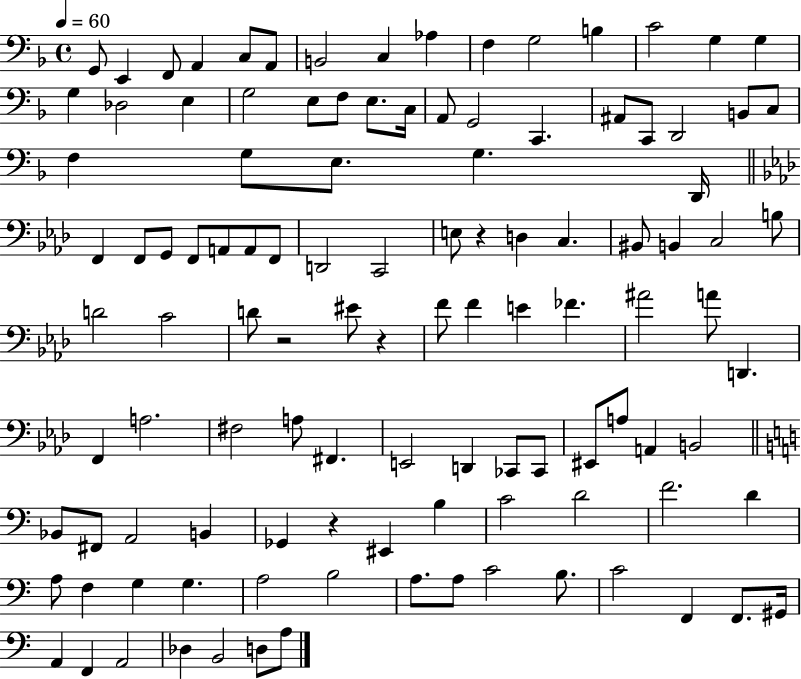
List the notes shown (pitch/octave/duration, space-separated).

G2/e E2/q F2/e A2/q C3/e A2/e B2/h C3/q Ab3/q F3/q G3/h B3/q C4/h G3/q G3/q G3/q Db3/h E3/q G3/h E3/e F3/e E3/e. C3/s A2/e G2/h C2/q. A#2/e C2/e D2/h B2/e C3/e F3/q G3/e E3/e. G3/q. D2/s F2/q F2/e G2/e F2/e A2/e A2/e F2/e D2/h C2/h E3/e R/q D3/q C3/q. B#2/e B2/q C3/h B3/e D4/h C4/h D4/e R/h E#4/e R/q F4/e F4/q E4/q Fb4/q. A#4/h A4/e D2/q. F2/q A3/h. F#3/h A3/e F#2/q. E2/h D2/q Cb2/e Cb2/e E#2/e A3/e A2/q B2/h Bb2/e F#2/e A2/h B2/q Gb2/q R/q E#2/q B3/q C4/h D4/h F4/h. D4/q A3/e F3/q G3/q G3/q. A3/h B3/h A3/e. A3/e C4/h B3/e. C4/h F2/q F2/e. G#2/s A2/q F2/q A2/h Db3/q B2/h D3/e A3/e